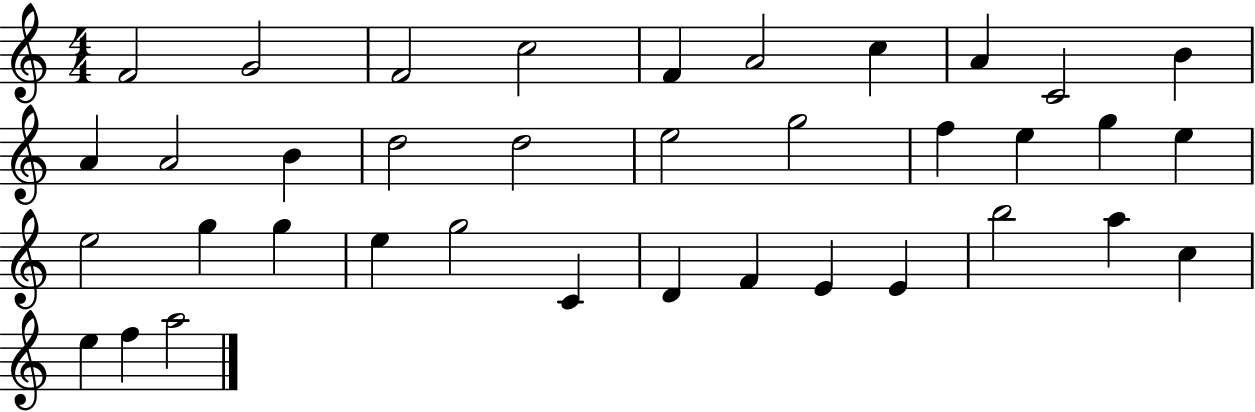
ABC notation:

X:1
T:
M:4/4
L:1/8
K:C
F4 G4 | F4 c4 | F2 A4 c2 | A2 C4 B2 |
A2 A4 B2 | d4 d4 | e4 g4 | f2 e2 g2 e2 |
e4 g2 g2 | e2 g4 C2 | D2 F2 E2 E2 | b4 a2 c2 |
e2 f2 a4 |]